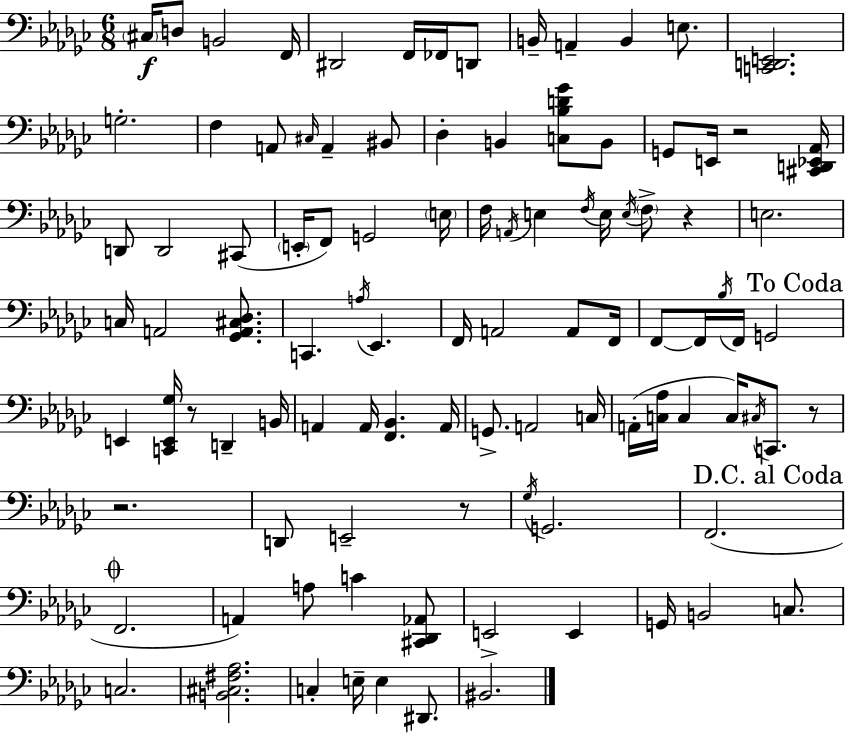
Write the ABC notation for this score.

X:1
T:
M:6/8
L:1/8
K:Ebm clef=bass
!f!^C,/2 =D, =B,,4 F,,/2 | ^D,,4 F,,/2 _F,,/2 =D,, | !tenuto!=B,,/2 !tenuto!=A,,2 =B,,2 =E,3/2 | [=C,,=D,,=E,,]6 |
.=G,6 | F,2 =A,, {^C,/2} !tenuto!=A,,2 ^B,, | .D,2 =B,,2 [=C,_B,=DG] =B,, | =G,, =E,,/2 z4 [^C,,=D,,_E,,A,,]/2 |
=D,, =D,,4 (^C,, | .=E,,/2 F,,) =G,,4 =E,/2 | F,/2 {/=A,,/2} =E,2 {/F,/2} =E,/2 {/=E,/2} !accent!F, z2 | =E,6 |
=C,/2 =A,,4 [G,,=A,,^C,D,]3/2 | =C,,3 {/=A,/2} E,,3 | F,,/2 =A,,4 =A,, F,,/2 | F,,- F,,/2 {/B,/2} F,,/2 =G,,4 "^To Coda"|
=E,,2 [=C,,=E,,G,]/2 z !tenuto!=D,,2 =B,,/2 | =A,,2 =A,,/2 [F,,B,,]3 =A,,/2 | !accent!=G,,3/2 =A,,4 =C,/2 | (.=A,,/2 [=C,_A,]/2 =C,2 =C,/2) {/^C,/2} =C,,3/2 z |
z6 | =D,, !tenuto!=E,,4 z | {/G,/2} =G,,6 | (F,,6 "^D.C. al Coda"|
!coda!F,,6 | =A,,2) =A, =C2 [^C,,D,,_A,,] | !accent!=E,,4 =E,,2 | =G,,/2 =B,,4 =C,3/2 |
=C,6 | [=B,,^C,^F,A,]6 | .=C,2 !tenuto!=E,/2 =E,2 ^D,,3/2 | ^B,,6 |]